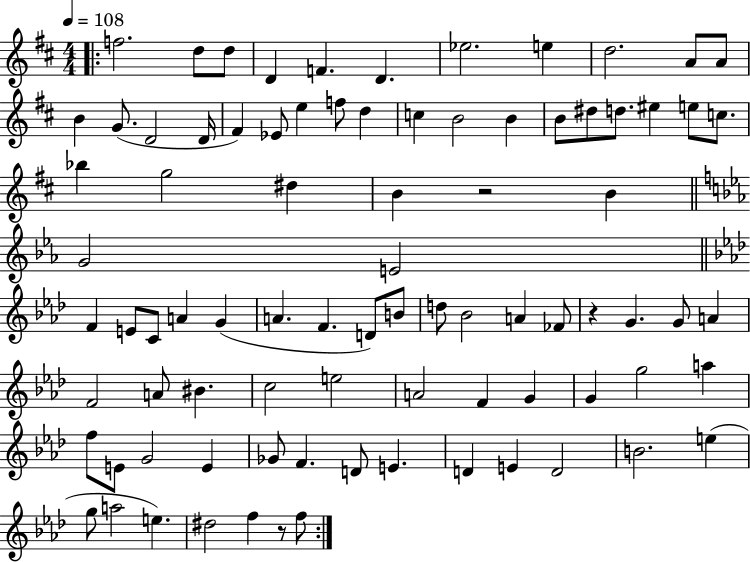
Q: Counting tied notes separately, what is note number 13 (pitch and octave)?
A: G4